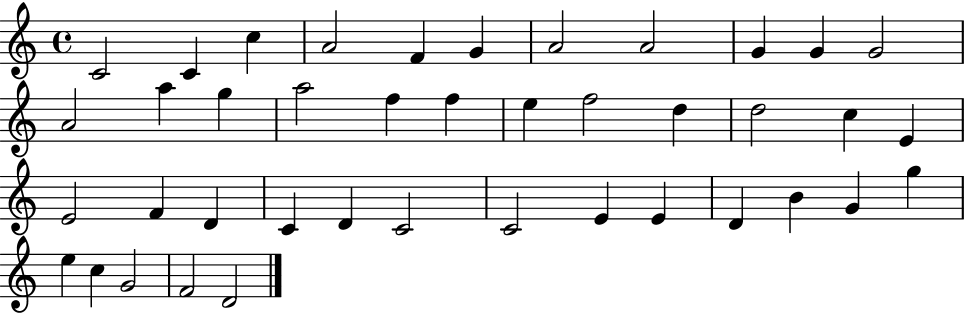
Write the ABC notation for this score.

X:1
T:
M:C
L:1/8
K:C
C4 C2 c2 | A4 F2 G2 | A4 A4 | G2 G2 G4 |
A4 a2 g2 | a4 f2 f2 | e2 f4 d2 | d4 c2 E2 |
E4 F2 D2 | C2 D2 C4 | C4 E2 E2 | D2 B2 G2 g2 |
e2 c2 G4 | F4 D4 |]